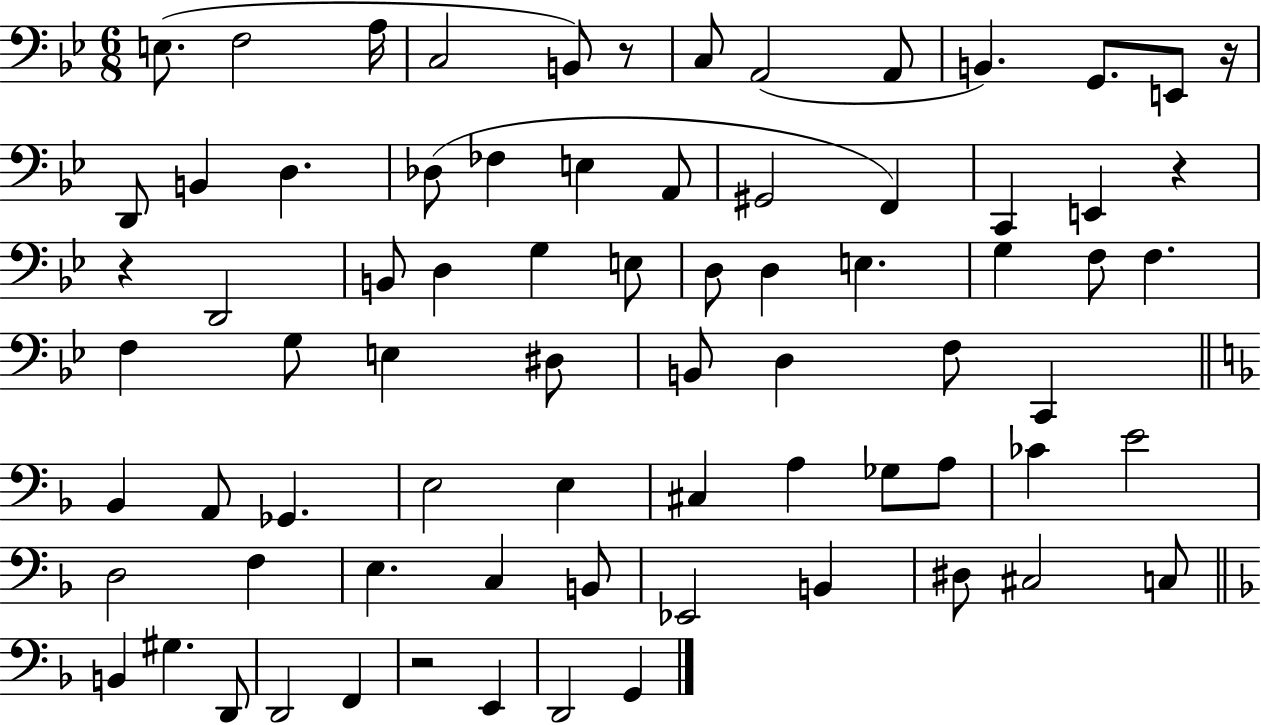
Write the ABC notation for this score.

X:1
T:
M:6/8
L:1/8
K:Bb clef=bass
(=E,3/2 F,4 A,/2 | C,4 =B,,) z | C, (A,,4 A,, | =B,,3) G,,3/2 =E,, z/2 |
D,, =B,,2 D,3 | (_D, _F,2 =E,2 A,, | ^G,,4 F,,2) | C,,2 =E,,2 z2 |
z2 D,,4 | =B,, D,2 G,2 =E, | D, D,2 =E,3 | G,2 F, F,3 |
F,2 G, =E,2 ^D, | =B,, D,2 F, C,,2 ||
K:Dm clef=bass
B,,2 A,, _G,,3 | E,4 E,2 | ^C,2 A,2 _G, A, | _C2 E4 |
D,4 F,2 | E,3 C,2 =B,, | _E,,4 =B,,2 | ^D, ^C,4 =C, ||
K:Dm clef=bass
=B,,2 ^G,3 D,, | D,,4 F,,2 | z4 E,,2 | D,,4 G,,2 |]